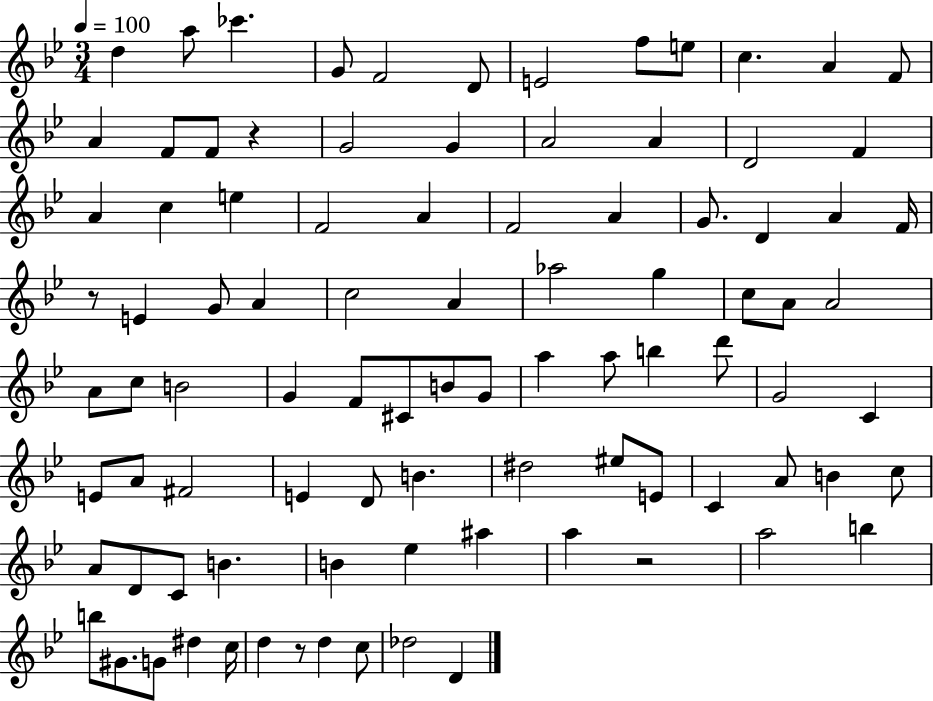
D5/q A5/e Cb6/q. G4/e F4/h D4/e E4/h F5/e E5/e C5/q. A4/q F4/e A4/q F4/e F4/e R/q G4/h G4/q A4/h A4/q D4/h F4/q A4/q C5/q E5/q F4/h A4/q F4/h A4/q G4/e. D4/q A4/q F4/s R/e E4/q G4/e A4/q C5/h A4/q Ab5/h G5/q C5/e A4/e A4/h A4/e C5/e B4/h G4/q F4/e C#4/e B4/e G4/e A5/q A5/e B5/q D6/e G4/h C4/q E4/e A4/e F#4/h E4/q D4/e B4/q. D#5/h E#5/e E4/e C4/q A4/e B4/q C5/e A4/e D4/e C4/e B4/q. B4/q Eb5/q A#5/q A5/q R/h A5/h B5/q B5/e G#4/e. G4/e D#5/q C5/s D5/q R/e D5/q C5/e Db5/h D4/q